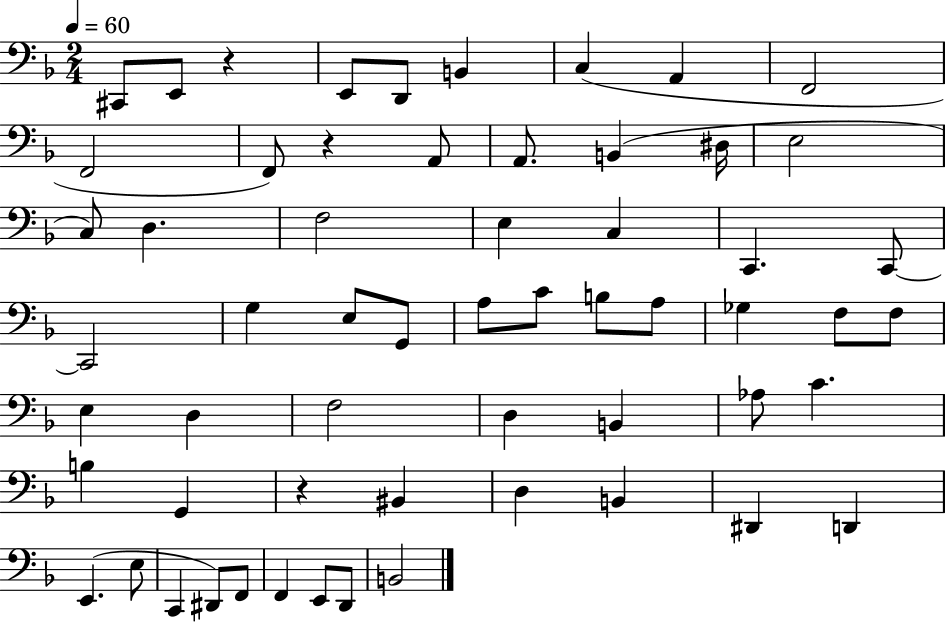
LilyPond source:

{
  \clef bass
  \numericTimeSignature
  \time 2/4
  \key f \major
  \tempo 4 = 60
  cis,8 e,8 r4 | e,8 d,8 b,4 | c4( a,4 | f,2 | \break f,2 | f,8) r4 a,8 | a,8. b,4( dis16 | e2 | \break c8) d4. | f2 | e4 c4 | c,4. c,8~ | \break c,2 | g4 e8 g,8 | a8 c'8 b8 a8 | ges4 f8 f8 | \break e4 d4 | f2 | d4 b,4 | aes8 c'4. | \break b4 g,4 | r4 bis,4 | d4 b,4 | dis,4 d,4 | \break e,4.( e8 | c,4 dis,8) f,8 | f,4 e,8 d,8 | b,2 | \break \bar "|."
}